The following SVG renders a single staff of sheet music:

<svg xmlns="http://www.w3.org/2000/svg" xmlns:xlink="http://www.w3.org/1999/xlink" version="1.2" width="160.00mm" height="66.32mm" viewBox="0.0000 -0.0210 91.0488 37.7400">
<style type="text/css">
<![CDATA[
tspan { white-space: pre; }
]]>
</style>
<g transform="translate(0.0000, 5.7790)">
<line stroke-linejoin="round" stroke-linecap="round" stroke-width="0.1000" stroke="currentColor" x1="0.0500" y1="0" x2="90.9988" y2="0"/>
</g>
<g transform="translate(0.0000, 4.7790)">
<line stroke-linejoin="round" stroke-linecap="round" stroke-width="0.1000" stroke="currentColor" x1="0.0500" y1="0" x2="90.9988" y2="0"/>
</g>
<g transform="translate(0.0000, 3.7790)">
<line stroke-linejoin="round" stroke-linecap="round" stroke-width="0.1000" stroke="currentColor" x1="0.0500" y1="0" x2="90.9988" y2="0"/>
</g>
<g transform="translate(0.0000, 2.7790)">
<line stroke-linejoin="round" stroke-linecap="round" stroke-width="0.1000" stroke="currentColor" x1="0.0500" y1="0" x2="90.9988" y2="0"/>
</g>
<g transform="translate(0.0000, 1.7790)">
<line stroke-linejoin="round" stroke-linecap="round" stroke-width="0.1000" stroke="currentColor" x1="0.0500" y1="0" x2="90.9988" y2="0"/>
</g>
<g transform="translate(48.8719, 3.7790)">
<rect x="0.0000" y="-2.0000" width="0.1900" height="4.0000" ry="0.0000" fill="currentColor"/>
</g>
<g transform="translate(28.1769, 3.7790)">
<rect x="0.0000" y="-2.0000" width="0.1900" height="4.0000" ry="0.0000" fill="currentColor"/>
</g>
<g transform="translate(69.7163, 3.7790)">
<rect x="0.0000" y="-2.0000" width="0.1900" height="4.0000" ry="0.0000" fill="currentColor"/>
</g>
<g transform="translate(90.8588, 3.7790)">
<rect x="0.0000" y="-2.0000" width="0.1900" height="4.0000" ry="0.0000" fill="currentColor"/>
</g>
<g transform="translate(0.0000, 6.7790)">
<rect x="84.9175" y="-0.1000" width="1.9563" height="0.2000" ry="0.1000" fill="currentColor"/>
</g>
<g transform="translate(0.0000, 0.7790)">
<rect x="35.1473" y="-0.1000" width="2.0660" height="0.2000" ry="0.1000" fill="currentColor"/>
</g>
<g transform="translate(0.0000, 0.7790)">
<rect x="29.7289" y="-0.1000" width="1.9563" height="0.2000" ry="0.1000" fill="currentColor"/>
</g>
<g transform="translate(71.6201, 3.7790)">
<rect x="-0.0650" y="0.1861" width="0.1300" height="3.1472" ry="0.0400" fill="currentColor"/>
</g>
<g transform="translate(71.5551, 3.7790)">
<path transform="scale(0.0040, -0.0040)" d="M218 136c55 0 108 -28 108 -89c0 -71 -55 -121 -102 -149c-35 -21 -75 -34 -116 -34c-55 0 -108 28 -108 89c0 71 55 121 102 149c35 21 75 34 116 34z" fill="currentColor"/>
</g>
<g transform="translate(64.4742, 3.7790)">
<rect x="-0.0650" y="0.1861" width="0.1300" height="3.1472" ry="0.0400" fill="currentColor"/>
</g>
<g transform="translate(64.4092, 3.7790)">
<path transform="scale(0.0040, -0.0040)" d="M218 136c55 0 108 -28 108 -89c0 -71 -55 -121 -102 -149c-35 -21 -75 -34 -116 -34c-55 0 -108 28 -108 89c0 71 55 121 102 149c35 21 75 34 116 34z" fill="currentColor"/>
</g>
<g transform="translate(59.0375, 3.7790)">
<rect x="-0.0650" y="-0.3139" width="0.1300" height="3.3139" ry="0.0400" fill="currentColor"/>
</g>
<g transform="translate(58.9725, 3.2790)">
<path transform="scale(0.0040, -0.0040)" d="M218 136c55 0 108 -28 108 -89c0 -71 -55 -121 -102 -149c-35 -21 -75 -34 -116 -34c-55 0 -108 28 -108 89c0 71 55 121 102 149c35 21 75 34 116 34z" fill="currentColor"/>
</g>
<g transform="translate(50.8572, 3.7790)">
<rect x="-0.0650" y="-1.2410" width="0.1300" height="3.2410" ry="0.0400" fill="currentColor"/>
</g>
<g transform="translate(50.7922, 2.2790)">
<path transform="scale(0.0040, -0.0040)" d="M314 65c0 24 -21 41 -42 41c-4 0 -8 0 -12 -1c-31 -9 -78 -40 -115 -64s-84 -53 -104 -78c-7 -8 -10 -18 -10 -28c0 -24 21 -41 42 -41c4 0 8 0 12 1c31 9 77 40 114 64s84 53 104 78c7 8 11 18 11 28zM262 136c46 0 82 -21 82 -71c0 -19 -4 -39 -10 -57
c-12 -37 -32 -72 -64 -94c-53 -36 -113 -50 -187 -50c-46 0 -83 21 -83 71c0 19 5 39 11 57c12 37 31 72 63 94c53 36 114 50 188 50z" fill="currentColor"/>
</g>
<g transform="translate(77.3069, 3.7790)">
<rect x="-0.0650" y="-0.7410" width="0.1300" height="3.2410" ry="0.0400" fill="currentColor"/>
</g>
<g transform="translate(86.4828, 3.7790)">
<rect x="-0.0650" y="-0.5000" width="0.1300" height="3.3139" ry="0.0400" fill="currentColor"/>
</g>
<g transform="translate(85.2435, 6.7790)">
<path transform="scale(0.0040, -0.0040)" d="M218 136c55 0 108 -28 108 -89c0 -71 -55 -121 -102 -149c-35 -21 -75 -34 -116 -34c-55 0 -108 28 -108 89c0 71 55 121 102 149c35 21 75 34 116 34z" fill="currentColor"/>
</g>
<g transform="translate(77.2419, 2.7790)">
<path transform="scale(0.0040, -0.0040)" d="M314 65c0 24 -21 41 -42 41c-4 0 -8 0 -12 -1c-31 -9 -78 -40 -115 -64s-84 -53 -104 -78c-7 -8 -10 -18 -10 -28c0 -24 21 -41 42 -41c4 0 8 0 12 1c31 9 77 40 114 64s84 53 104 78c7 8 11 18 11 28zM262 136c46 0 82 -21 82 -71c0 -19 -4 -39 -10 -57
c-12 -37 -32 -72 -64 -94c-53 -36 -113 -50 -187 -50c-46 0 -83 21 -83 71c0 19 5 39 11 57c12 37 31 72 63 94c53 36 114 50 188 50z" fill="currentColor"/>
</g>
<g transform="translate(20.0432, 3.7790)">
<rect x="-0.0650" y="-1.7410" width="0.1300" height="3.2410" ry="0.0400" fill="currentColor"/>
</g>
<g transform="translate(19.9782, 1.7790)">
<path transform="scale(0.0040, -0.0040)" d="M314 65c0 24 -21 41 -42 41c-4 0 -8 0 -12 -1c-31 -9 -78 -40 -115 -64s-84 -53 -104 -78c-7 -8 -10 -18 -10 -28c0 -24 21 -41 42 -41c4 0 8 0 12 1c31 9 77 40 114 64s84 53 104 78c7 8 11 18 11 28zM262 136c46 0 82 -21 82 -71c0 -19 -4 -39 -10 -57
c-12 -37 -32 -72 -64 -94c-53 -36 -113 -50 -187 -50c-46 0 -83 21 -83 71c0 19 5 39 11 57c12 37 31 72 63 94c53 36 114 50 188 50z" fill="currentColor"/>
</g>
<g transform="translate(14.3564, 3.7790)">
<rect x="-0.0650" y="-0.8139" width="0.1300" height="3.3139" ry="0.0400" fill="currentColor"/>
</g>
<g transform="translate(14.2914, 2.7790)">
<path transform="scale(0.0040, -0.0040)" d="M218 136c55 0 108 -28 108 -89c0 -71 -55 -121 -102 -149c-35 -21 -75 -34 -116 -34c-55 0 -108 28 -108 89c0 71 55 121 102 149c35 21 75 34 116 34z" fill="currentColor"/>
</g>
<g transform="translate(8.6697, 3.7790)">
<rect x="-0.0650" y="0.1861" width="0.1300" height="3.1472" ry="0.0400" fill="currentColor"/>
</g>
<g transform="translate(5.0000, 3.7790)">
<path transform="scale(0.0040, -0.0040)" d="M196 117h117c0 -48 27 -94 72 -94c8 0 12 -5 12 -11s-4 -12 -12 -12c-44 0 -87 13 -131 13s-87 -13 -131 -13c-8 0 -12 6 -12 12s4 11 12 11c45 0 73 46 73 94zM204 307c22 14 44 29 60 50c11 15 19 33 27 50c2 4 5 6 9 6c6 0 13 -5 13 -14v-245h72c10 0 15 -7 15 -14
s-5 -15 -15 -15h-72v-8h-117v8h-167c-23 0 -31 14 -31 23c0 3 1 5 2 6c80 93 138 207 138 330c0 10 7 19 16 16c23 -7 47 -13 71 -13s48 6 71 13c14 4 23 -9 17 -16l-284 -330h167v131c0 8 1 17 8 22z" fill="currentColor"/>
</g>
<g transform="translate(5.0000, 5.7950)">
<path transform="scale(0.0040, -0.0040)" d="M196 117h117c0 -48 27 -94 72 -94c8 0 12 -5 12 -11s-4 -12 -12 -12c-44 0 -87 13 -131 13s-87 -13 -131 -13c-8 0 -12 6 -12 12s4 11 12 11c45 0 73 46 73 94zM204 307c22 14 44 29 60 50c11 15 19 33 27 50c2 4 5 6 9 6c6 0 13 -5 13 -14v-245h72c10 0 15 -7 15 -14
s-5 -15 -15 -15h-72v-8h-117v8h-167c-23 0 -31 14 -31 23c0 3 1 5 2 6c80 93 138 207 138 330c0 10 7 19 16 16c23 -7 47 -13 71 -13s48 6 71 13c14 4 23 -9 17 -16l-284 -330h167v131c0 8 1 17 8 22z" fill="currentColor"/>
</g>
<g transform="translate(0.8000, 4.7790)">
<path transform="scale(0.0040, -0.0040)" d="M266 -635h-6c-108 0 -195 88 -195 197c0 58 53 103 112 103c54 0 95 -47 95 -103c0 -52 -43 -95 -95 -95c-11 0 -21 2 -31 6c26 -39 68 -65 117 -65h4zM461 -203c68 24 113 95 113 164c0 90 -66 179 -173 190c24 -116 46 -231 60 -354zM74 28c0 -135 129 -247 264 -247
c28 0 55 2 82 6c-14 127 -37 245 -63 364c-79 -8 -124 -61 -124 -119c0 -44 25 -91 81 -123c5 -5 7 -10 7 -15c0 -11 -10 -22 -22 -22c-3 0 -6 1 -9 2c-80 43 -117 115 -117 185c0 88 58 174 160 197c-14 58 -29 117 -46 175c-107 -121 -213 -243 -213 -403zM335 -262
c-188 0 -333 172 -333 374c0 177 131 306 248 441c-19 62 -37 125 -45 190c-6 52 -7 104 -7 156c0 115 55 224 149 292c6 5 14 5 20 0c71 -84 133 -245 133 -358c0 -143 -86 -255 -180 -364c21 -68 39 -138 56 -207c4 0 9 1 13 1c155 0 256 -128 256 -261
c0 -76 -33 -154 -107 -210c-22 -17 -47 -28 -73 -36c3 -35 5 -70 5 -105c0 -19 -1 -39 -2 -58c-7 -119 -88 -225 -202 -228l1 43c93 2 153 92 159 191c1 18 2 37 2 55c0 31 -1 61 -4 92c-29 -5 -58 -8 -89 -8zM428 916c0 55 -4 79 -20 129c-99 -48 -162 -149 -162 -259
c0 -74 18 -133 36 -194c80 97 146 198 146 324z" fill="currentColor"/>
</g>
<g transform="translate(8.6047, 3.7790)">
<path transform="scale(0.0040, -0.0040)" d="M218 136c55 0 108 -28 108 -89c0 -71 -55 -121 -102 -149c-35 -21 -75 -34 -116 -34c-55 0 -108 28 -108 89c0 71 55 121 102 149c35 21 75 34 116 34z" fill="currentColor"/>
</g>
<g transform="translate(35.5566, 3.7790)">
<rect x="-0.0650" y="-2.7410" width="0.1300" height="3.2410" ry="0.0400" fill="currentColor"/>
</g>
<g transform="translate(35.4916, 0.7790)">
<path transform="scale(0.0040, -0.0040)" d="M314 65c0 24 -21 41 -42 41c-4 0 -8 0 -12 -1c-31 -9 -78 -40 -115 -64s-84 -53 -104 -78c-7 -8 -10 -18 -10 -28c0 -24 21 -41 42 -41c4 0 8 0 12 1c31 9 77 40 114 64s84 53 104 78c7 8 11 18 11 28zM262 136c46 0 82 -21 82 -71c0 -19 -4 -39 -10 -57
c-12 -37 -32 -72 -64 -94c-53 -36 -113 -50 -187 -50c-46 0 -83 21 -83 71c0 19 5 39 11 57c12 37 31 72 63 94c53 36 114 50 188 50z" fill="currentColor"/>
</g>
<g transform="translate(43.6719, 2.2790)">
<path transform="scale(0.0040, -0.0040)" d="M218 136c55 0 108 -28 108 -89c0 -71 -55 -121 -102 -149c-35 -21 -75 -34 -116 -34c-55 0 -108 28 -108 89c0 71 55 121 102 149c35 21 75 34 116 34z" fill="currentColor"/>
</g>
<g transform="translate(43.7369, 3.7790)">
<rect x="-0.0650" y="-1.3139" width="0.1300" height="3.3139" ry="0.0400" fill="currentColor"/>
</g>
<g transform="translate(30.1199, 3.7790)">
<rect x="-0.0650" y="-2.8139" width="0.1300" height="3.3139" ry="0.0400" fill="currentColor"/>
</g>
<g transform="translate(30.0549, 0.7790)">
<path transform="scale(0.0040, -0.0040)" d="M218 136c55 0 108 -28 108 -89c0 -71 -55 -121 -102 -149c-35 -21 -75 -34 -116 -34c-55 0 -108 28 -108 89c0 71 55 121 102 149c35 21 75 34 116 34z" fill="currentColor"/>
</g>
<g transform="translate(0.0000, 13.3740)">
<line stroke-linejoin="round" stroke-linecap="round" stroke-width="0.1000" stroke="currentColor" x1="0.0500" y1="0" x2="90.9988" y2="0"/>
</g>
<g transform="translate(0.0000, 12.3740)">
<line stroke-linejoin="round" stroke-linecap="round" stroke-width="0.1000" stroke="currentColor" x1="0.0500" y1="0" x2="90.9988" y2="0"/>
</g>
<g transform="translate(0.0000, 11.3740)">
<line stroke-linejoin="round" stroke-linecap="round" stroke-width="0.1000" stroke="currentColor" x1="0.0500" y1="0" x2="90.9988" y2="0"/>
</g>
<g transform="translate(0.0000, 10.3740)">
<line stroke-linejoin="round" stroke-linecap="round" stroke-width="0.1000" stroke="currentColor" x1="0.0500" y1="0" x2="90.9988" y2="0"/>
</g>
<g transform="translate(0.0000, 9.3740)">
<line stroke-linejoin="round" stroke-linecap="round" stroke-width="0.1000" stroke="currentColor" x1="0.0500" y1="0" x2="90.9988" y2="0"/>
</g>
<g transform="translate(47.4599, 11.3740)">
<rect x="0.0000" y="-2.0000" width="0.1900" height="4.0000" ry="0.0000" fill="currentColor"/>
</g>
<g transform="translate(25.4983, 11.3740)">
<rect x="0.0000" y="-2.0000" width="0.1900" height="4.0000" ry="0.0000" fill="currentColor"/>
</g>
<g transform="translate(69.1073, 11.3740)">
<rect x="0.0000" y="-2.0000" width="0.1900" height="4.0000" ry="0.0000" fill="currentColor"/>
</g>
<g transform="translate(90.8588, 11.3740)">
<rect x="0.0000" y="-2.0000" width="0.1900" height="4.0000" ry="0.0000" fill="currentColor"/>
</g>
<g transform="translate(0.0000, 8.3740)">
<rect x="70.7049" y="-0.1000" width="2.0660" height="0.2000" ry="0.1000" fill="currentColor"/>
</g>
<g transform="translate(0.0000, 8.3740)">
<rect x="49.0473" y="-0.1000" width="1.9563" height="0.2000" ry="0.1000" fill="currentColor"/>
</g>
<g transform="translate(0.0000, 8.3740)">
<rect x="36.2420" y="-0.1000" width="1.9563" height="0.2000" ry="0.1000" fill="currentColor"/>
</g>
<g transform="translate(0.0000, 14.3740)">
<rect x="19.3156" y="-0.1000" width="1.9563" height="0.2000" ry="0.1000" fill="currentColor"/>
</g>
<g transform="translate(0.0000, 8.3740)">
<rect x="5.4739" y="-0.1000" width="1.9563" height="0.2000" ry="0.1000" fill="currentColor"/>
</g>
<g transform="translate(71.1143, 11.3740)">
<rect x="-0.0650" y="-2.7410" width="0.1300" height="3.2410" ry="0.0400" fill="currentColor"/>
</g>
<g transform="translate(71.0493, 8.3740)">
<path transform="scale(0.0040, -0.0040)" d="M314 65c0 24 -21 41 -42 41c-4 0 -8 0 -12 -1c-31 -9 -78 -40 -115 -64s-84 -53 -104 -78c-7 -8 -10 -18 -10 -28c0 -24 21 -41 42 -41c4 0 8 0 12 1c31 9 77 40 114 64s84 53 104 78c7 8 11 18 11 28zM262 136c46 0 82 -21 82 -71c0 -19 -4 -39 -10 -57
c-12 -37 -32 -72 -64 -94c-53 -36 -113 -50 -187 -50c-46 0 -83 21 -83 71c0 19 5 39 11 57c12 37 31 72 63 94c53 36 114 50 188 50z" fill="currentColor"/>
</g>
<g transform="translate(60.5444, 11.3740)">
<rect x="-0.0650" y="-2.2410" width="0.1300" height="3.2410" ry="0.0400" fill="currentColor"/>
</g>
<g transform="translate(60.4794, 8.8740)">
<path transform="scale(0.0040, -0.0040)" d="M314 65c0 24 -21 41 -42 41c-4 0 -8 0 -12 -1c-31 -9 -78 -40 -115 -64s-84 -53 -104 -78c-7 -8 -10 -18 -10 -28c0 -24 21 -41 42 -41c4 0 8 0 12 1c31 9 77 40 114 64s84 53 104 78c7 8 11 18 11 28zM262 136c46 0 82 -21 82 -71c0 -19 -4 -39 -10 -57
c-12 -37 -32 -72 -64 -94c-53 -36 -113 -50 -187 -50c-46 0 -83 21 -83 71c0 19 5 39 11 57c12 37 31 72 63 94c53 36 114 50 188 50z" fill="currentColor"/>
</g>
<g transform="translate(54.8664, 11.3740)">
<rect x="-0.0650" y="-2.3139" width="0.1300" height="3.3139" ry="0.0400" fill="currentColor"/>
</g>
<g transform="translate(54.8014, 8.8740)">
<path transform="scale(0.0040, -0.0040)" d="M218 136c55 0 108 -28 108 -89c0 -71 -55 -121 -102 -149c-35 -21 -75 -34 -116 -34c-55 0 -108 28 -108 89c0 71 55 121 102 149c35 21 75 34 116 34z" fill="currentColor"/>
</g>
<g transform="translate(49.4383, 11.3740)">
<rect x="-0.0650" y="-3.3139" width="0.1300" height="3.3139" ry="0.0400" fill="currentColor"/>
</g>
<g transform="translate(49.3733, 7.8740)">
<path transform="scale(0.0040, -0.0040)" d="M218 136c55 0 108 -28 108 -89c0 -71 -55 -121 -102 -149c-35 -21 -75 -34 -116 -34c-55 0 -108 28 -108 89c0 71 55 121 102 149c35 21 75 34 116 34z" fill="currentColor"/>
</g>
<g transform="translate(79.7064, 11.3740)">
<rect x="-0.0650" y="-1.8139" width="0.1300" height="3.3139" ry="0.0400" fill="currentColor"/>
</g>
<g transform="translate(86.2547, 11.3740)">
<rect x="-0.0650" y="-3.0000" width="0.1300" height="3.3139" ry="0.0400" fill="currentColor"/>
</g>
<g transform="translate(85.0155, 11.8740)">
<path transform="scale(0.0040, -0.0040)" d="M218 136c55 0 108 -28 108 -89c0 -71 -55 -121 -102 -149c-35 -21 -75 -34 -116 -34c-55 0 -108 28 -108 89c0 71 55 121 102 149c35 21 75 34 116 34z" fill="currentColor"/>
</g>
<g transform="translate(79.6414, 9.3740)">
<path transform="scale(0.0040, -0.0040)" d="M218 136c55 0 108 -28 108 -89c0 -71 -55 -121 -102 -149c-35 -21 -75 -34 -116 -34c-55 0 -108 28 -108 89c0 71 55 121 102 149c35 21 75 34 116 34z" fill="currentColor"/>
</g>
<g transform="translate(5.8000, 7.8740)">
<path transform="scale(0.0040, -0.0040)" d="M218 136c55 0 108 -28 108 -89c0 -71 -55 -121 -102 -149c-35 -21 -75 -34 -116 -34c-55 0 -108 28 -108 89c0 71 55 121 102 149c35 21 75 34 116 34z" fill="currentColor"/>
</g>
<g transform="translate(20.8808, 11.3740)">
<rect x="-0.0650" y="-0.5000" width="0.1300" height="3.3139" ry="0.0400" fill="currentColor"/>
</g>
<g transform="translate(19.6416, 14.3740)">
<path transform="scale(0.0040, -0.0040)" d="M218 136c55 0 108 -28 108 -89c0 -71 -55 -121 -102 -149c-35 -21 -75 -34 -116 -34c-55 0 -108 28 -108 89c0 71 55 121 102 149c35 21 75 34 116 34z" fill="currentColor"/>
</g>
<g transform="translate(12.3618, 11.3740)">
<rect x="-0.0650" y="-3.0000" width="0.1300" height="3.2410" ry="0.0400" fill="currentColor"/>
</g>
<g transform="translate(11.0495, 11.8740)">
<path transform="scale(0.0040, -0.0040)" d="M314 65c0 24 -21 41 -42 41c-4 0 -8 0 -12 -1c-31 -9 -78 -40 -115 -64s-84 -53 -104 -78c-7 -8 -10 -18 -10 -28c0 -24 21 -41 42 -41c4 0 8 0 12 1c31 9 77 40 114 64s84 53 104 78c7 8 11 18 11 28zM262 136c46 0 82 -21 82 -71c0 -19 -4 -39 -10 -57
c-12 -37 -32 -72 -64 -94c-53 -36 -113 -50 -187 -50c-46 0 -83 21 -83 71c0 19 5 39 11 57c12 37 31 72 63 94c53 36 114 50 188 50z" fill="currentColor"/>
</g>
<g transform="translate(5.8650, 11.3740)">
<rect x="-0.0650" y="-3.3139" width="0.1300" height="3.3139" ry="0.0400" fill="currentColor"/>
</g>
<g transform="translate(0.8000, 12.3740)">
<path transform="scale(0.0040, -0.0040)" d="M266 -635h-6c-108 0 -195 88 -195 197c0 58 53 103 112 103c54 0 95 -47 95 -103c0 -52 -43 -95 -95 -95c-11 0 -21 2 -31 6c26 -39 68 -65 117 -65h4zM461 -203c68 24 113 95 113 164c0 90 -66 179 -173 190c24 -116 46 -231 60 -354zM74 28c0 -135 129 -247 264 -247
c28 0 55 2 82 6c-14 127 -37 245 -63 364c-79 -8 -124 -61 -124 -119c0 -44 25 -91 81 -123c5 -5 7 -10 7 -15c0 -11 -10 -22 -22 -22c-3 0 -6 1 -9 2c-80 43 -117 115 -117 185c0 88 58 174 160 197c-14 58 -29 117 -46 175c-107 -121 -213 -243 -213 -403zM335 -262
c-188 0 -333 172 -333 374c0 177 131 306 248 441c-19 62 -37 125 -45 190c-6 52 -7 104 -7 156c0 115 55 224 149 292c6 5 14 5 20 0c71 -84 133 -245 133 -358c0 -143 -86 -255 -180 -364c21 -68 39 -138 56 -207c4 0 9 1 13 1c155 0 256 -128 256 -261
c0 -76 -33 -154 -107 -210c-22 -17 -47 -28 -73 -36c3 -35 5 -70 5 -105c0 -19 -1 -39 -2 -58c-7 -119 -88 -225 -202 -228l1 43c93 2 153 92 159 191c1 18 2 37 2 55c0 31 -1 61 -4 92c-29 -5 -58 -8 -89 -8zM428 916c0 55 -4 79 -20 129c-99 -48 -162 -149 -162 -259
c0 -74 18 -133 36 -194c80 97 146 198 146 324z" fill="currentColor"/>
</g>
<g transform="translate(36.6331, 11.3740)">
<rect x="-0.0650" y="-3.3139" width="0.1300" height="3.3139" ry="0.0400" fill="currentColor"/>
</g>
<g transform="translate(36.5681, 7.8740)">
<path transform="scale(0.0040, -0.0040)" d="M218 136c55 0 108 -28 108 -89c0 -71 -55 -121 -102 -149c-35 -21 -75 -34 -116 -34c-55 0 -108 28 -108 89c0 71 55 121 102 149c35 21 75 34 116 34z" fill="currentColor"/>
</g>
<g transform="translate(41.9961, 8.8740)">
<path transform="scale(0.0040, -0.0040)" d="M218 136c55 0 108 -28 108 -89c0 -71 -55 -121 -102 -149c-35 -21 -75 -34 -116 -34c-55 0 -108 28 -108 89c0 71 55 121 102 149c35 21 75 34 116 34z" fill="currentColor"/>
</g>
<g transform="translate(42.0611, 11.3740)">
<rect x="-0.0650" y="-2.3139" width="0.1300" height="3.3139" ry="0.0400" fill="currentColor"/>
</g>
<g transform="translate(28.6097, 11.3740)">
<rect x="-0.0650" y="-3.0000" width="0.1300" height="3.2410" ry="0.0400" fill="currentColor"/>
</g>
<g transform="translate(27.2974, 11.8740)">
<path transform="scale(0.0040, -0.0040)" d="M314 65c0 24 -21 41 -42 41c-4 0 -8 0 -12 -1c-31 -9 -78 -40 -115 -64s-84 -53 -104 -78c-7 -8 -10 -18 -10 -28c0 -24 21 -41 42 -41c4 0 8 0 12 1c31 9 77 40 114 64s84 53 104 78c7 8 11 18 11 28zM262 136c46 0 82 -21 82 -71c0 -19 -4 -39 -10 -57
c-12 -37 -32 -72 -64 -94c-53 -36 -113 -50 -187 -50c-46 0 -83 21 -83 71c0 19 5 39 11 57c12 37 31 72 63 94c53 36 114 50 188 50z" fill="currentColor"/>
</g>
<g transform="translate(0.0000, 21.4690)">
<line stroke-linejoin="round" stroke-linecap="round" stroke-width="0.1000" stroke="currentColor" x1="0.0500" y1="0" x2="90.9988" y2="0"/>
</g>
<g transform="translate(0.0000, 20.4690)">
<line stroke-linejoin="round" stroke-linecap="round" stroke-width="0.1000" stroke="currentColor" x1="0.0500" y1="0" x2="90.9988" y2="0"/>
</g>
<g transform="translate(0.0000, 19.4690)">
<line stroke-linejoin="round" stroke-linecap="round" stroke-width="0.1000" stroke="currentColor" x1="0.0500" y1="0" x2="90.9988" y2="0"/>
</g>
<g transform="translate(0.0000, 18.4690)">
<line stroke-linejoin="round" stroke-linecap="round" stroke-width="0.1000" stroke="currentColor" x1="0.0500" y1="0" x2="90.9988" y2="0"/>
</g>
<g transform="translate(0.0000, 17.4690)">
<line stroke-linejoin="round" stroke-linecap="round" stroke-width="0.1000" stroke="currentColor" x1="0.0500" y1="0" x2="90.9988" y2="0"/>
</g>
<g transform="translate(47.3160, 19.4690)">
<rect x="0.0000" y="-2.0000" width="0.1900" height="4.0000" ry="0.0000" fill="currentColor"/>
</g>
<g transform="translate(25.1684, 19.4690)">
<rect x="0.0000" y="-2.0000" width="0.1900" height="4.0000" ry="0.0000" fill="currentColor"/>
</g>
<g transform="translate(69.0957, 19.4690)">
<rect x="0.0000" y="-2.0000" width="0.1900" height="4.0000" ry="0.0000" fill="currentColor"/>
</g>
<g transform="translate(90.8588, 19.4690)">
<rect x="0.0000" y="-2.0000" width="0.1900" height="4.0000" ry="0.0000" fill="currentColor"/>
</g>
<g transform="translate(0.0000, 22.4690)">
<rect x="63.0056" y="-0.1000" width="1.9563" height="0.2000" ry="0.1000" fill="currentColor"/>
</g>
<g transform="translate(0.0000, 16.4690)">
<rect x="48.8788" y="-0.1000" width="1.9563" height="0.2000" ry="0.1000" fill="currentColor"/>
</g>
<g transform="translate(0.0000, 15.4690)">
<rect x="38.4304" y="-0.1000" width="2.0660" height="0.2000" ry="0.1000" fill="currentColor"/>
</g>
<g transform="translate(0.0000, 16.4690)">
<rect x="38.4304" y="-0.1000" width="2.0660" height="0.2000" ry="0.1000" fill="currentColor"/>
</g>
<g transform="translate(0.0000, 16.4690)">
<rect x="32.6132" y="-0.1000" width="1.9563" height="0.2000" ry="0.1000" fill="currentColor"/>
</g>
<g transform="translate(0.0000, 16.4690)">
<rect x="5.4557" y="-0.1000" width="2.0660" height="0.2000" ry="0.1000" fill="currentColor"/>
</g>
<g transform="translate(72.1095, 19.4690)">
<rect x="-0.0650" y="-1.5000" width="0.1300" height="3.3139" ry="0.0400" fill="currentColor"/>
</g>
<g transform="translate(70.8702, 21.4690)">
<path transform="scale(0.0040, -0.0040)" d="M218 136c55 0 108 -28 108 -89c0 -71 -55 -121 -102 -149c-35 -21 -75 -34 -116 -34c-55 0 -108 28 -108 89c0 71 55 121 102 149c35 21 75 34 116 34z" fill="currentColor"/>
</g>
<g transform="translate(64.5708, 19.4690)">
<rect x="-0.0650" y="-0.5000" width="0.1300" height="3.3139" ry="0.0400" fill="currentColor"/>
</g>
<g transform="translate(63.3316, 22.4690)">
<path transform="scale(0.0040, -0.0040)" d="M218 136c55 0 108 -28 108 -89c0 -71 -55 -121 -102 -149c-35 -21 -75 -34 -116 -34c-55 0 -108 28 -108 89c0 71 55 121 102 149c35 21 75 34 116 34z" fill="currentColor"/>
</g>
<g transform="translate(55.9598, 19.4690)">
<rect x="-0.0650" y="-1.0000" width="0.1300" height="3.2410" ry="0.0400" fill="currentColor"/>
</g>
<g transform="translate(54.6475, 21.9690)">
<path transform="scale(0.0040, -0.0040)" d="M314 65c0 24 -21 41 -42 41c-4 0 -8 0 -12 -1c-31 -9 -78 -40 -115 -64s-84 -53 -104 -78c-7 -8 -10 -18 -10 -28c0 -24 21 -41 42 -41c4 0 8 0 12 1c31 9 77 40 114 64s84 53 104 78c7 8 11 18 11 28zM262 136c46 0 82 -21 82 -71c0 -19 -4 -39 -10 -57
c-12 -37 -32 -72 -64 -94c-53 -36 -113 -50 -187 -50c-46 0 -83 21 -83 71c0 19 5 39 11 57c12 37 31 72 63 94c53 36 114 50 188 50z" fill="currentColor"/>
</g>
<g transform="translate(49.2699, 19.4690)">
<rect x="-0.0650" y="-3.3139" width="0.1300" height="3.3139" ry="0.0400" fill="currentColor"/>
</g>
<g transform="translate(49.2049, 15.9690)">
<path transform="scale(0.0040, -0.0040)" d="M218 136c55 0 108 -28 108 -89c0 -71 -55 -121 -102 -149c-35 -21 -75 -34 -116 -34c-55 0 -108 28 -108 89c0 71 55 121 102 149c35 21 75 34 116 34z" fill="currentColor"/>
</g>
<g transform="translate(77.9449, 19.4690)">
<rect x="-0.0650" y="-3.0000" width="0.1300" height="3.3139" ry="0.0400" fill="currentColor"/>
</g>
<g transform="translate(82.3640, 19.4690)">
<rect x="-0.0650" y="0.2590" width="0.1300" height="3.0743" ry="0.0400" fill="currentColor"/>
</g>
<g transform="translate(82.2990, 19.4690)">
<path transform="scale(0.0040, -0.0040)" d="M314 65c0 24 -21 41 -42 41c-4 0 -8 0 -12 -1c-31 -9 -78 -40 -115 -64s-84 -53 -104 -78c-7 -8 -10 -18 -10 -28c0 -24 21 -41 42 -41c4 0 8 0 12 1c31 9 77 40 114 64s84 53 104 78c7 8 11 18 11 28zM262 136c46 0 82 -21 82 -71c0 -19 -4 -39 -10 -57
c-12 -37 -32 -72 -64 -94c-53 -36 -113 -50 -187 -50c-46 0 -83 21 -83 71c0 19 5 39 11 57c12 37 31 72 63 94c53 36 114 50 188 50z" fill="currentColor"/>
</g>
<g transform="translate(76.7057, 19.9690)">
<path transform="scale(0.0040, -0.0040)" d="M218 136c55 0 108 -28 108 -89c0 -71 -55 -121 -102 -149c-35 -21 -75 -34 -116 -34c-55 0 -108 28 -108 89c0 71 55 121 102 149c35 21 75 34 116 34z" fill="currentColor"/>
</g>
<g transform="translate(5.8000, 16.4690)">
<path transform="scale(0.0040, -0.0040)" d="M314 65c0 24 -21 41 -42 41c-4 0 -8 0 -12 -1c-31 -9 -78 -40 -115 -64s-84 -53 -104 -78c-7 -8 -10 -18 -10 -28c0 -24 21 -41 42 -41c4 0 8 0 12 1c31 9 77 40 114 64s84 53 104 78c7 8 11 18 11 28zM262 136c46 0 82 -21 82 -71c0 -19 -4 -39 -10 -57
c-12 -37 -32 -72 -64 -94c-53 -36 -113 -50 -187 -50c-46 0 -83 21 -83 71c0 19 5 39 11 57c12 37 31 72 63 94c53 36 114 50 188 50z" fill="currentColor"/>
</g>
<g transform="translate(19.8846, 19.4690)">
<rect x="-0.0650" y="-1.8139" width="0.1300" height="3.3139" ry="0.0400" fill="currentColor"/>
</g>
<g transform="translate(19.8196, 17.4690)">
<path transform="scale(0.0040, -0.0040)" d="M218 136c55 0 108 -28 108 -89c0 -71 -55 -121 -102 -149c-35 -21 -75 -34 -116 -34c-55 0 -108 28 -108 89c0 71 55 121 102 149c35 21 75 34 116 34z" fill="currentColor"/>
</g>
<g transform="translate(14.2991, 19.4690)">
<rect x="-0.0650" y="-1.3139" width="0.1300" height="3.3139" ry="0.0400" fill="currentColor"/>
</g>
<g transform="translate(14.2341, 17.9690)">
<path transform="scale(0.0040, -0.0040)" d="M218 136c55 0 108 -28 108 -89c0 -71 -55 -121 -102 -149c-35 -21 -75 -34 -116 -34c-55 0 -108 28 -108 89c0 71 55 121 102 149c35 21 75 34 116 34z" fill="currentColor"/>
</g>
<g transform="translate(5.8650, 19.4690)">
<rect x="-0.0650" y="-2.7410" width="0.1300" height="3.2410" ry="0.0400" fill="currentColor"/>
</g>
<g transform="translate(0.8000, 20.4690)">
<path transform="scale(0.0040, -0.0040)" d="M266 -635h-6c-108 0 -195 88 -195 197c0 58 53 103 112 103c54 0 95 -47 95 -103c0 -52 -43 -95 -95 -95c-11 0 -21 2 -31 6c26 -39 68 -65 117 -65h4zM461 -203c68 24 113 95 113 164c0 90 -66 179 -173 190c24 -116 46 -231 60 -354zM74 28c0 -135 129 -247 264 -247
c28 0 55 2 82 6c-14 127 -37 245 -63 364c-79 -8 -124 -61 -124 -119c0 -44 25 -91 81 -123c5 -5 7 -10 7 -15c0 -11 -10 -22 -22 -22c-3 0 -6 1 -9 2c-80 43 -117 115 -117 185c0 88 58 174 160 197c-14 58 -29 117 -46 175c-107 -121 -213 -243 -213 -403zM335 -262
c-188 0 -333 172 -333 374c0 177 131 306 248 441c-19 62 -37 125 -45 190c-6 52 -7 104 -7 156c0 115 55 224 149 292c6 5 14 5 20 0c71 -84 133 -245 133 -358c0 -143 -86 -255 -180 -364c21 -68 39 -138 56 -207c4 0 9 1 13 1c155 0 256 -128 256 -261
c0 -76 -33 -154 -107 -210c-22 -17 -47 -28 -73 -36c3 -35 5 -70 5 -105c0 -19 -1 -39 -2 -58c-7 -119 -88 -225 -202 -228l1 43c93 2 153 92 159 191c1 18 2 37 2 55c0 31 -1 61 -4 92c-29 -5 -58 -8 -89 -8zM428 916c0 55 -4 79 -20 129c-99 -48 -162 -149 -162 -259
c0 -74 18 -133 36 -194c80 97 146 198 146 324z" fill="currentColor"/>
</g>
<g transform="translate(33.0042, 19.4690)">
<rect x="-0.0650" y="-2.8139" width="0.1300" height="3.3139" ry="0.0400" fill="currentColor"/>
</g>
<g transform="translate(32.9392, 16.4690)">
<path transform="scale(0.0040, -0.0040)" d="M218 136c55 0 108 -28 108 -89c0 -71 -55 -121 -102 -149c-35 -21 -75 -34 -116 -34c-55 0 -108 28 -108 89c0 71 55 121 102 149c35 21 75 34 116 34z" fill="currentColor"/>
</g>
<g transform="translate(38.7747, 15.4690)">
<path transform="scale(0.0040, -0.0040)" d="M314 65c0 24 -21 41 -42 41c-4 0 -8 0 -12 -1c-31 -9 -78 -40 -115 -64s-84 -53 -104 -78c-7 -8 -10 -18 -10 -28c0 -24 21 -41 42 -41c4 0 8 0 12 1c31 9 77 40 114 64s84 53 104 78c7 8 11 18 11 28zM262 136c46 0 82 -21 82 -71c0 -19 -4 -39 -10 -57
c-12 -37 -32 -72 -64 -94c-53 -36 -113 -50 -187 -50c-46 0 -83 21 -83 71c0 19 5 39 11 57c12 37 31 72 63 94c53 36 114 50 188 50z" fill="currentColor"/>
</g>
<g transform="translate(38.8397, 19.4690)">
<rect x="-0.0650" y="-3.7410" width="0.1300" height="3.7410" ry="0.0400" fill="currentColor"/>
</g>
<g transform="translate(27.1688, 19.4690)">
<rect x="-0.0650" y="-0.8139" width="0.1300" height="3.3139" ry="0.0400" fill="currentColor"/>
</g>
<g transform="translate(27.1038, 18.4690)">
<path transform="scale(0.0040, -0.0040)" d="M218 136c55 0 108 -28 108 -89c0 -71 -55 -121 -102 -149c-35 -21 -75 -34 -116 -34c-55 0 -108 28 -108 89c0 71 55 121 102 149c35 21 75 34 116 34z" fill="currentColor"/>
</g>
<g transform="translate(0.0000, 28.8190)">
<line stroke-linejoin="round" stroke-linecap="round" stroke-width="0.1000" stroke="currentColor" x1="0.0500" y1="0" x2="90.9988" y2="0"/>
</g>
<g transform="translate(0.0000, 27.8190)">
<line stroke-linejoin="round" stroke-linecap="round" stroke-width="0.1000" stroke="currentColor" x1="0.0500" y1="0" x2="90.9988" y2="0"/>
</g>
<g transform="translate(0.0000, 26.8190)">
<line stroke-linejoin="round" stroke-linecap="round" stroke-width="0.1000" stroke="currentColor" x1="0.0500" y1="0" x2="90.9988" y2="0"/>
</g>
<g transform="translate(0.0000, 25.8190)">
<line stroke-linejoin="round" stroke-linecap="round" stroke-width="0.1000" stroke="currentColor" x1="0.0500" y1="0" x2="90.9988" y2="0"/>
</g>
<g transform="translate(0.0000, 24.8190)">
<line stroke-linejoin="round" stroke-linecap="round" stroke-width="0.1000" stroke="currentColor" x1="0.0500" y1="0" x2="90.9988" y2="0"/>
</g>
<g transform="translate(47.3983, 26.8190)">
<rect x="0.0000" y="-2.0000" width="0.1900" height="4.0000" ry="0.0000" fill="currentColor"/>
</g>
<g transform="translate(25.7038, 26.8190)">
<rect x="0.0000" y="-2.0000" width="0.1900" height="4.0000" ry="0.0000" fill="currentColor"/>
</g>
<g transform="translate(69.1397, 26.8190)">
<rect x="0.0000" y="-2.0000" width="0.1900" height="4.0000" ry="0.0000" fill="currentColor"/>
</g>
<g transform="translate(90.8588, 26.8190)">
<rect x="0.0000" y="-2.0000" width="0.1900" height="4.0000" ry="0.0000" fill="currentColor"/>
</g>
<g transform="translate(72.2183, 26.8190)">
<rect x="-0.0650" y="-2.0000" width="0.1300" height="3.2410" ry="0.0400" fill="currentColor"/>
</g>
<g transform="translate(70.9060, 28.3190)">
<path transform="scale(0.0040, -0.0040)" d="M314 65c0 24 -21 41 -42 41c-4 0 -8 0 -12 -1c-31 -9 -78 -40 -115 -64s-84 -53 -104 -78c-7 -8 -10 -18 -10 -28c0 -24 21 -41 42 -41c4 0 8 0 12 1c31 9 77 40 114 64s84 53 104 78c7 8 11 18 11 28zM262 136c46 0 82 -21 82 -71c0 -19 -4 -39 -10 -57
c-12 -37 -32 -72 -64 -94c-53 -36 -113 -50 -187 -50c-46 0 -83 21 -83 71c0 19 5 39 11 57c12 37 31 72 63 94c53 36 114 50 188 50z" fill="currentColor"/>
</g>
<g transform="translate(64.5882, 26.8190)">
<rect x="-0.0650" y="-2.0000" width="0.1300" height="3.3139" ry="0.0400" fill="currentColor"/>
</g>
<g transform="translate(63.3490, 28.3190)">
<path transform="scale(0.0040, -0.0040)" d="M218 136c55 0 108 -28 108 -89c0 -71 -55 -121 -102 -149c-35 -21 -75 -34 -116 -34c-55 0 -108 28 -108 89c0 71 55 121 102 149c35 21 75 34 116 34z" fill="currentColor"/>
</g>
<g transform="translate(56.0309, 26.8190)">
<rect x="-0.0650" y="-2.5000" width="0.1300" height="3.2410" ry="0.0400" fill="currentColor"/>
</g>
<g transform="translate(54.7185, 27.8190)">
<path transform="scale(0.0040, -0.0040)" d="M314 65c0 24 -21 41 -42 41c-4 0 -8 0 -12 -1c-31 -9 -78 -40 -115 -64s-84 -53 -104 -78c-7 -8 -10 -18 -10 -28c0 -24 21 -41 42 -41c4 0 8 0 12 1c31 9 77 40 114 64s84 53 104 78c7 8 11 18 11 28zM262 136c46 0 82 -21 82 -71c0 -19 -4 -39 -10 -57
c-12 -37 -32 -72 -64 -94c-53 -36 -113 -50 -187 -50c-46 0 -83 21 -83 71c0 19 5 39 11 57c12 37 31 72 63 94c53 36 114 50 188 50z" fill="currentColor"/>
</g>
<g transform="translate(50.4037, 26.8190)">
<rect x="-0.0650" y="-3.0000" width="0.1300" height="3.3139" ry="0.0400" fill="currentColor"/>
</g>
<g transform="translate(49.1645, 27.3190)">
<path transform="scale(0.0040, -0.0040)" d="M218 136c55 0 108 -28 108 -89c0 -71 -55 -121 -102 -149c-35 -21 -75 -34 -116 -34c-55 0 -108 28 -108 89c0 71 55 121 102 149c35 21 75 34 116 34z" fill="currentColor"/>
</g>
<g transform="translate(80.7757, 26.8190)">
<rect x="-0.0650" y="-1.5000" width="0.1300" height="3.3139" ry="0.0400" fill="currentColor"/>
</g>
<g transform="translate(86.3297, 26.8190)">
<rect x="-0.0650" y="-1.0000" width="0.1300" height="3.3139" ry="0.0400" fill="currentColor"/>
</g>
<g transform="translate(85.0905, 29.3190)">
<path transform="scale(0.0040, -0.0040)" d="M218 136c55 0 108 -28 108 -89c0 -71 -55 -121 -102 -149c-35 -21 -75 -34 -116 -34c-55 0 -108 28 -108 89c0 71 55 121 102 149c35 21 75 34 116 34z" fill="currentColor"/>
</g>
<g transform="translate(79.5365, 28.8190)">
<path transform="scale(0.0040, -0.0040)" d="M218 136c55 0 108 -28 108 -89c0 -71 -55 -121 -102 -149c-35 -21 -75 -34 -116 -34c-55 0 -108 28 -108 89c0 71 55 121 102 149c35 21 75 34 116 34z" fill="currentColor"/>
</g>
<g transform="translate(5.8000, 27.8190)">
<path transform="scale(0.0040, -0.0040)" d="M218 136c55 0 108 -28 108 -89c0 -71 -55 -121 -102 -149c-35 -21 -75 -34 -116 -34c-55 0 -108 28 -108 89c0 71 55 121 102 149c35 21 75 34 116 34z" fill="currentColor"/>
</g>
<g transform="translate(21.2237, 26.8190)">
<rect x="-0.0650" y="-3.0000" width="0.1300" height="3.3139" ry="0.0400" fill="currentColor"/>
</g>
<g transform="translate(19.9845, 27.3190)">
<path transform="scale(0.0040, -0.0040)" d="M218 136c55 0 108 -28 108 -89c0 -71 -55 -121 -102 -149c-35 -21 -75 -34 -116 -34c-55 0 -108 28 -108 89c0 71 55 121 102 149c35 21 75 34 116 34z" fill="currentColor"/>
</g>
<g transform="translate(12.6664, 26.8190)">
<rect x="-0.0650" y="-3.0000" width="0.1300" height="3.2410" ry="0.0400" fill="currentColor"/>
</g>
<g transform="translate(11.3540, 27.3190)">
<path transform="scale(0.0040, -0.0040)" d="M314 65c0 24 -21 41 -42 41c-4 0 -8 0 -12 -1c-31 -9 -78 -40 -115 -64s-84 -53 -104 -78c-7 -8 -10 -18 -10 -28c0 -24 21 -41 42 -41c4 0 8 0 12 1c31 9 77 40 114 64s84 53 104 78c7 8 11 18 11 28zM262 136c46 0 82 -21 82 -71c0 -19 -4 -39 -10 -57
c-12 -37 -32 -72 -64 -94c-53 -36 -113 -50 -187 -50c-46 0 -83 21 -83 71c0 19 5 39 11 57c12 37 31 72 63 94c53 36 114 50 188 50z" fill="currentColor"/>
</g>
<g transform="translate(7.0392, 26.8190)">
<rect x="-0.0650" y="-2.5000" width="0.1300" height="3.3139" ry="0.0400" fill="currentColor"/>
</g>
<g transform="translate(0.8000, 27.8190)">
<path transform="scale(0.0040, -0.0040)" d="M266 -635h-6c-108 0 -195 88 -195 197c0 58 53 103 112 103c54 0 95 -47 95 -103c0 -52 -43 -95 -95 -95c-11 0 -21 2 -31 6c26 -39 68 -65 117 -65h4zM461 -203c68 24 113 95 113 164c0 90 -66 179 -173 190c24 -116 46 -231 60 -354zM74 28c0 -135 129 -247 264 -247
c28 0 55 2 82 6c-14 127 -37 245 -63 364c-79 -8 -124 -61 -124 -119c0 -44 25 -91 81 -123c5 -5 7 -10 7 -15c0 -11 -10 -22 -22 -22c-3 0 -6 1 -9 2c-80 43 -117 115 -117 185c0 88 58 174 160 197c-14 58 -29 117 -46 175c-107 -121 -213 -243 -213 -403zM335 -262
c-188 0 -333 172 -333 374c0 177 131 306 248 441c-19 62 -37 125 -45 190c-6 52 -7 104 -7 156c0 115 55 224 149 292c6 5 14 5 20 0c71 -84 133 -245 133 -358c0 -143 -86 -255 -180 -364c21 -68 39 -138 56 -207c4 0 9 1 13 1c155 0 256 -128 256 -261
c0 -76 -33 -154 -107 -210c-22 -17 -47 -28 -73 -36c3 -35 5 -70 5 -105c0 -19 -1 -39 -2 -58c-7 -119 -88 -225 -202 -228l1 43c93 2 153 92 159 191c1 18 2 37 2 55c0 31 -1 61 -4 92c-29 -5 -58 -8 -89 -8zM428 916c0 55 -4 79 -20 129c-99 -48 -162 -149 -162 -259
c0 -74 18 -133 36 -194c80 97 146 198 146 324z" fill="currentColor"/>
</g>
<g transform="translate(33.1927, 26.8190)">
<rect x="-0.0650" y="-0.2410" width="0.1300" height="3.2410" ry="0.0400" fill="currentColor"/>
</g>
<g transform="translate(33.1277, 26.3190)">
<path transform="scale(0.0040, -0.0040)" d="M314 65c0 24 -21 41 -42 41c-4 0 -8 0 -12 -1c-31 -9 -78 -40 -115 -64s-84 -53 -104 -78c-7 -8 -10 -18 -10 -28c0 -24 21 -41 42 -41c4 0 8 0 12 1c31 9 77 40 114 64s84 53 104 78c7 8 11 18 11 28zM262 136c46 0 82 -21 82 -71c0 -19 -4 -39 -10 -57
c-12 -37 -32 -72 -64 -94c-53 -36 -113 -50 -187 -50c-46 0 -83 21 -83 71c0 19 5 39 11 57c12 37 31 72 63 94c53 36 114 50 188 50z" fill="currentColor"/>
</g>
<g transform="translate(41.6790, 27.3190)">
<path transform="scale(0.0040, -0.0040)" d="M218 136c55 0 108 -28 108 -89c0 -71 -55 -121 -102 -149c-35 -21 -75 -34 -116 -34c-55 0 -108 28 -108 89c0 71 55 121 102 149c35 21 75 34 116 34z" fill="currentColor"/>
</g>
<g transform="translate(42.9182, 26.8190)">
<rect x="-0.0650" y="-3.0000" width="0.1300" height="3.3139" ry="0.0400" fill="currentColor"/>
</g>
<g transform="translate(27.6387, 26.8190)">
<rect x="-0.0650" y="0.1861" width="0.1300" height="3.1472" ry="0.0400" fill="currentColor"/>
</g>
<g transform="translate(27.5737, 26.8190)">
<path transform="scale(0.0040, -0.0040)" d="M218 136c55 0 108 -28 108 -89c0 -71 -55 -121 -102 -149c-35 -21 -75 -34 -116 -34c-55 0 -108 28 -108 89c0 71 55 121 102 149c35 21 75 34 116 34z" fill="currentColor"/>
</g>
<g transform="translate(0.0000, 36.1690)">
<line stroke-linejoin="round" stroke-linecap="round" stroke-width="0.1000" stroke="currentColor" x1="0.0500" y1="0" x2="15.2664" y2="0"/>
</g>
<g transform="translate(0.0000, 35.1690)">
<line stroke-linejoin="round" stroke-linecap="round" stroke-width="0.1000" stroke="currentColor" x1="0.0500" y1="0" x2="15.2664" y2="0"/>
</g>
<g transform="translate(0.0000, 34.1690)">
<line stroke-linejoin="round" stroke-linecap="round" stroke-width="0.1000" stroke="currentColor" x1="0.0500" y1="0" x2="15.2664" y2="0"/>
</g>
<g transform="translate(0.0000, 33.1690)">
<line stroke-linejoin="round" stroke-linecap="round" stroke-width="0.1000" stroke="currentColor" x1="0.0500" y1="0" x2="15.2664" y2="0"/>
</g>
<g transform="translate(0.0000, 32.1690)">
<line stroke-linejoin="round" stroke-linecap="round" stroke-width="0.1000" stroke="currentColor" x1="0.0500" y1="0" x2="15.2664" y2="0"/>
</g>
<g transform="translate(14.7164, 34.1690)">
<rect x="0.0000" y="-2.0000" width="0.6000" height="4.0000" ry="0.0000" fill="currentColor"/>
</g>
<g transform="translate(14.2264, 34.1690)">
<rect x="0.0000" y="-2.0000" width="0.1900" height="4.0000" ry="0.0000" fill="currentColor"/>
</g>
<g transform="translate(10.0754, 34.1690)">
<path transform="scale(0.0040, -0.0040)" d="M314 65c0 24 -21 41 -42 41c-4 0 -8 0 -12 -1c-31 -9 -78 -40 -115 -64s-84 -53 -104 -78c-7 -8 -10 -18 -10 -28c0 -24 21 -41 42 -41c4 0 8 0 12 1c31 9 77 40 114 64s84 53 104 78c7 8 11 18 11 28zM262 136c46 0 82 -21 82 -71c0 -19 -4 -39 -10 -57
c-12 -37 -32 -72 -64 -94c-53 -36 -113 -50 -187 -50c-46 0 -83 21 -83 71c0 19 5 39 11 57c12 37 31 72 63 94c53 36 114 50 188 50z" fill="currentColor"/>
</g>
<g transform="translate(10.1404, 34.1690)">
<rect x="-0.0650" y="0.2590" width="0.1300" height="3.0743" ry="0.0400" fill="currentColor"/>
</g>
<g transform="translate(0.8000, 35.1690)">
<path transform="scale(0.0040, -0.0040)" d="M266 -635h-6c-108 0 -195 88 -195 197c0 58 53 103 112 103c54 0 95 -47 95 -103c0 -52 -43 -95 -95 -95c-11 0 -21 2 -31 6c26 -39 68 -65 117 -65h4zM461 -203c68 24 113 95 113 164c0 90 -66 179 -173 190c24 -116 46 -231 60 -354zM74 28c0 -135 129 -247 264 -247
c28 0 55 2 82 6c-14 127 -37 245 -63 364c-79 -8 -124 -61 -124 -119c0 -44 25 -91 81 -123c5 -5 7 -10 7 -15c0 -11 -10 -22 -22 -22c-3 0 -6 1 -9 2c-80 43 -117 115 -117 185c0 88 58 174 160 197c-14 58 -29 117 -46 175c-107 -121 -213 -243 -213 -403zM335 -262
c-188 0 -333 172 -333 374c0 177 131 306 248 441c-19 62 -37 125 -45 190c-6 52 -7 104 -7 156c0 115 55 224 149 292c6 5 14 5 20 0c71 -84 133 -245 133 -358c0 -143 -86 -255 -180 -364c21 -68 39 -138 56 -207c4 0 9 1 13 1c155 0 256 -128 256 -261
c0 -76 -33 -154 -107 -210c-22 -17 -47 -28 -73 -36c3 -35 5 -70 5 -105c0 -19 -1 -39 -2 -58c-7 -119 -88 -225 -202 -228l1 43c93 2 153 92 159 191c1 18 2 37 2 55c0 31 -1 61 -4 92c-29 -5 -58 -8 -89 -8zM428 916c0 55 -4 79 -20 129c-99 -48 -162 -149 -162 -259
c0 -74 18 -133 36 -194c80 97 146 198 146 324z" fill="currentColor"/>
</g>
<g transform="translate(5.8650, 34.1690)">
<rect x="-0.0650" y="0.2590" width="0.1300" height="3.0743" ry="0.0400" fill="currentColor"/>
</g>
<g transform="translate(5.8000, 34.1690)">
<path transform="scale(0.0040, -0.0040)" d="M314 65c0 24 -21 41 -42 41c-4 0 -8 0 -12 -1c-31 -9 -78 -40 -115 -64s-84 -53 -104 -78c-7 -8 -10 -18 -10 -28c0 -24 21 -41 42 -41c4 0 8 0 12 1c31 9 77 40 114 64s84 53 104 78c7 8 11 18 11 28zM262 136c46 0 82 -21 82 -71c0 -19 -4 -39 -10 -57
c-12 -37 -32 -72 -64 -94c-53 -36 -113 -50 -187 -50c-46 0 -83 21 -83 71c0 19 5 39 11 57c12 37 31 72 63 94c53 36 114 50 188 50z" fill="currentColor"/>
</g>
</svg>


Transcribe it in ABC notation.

X:1
T:
M:4/4
L:1/8
K:C
B2 d2 f4 | a2 a4 e2 | e4 c2 B2 | B2 d4 C2 |
b2 A4 C2 | A4 b2 g2 | b2 g2 g4 | a4 f2 A2 |
a4 e2 f2 | d2 a2 c'4 | b2 D4 C2 | E2 A2 B4 |
G2 A4 A2 | B2 c4 A2 | A2 G4 F2 | F4 E2 D2 |
B4 B4 |]